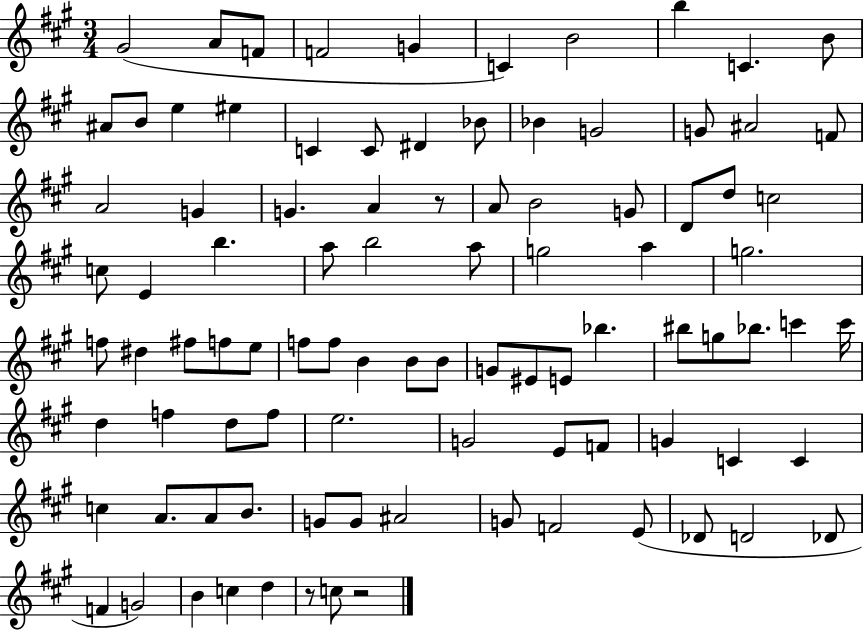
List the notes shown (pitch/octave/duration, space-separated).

G#4/h A4/e F4/e F4/h G4/q C4/q B4/h B5/q C4/q. B4/e A#4/e B4/e E5/q E#5/q C4/q C4/e D#4/q Bb4/e Bb4/q G4/h G4/e A#4/h F4/e A4/h G4/q G4/q. A4/q R/e A4/e B4/h G4/e D4/e D5/e C5/h C5/e E4/q B5/q. A5/e B5/h A5/e G5/h A5/q G5/h. F5/e D#5/q F#5/e F5/e E5/e F5/e F5/e B4/q B4/e B4/e G4/e E#4/e E4/e Bb5/q. B#5/e G5/e Bb5/e. C6/q C6/s D5/q F5/q D5/e F5/e E5/h. G4/h E4/e F4/e G4/q C4/q C4/q C5/q A4/e. A4/e B4/e. G4/e G4/e A#4/h G4/e F4/h E4/e Db4/e D4/h Db4/e F4/q G4/h B4/q C5/q D5/q R/e C5/e R/h